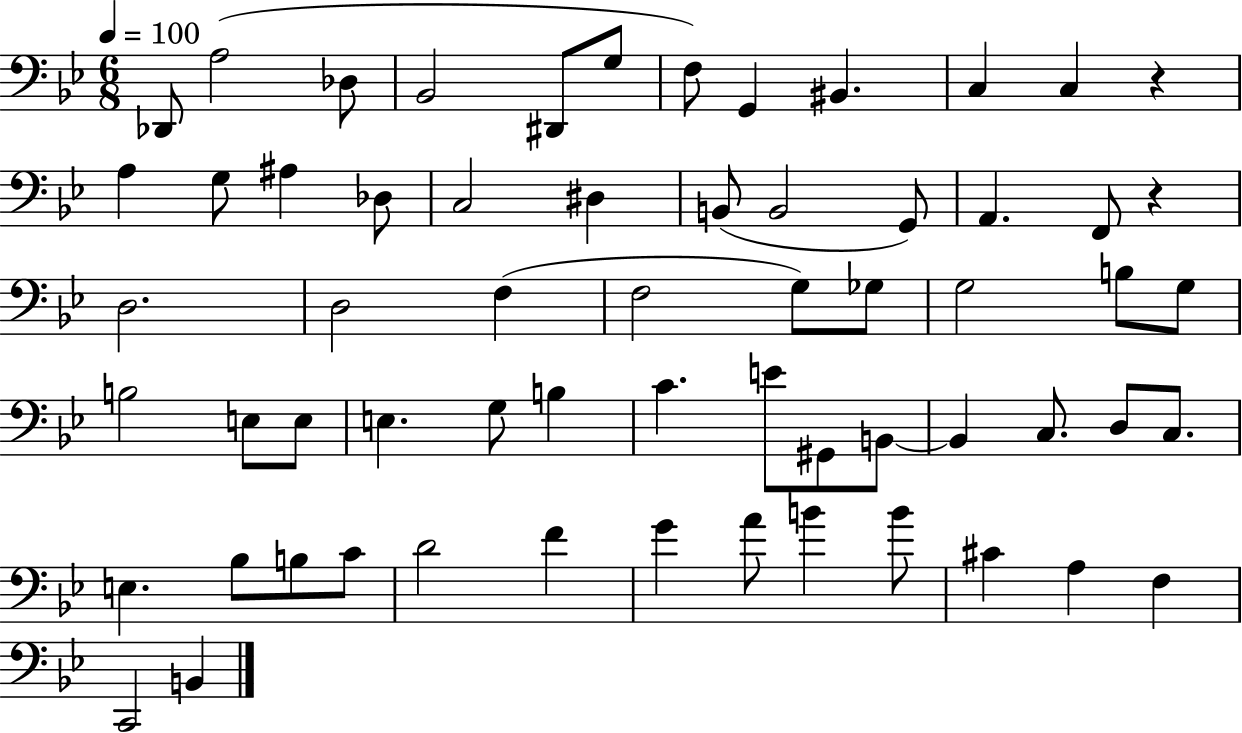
X:1
T:
M:6/8
L:1/8
Q:1/4=100
K:Bb clef=bass
_D,, (A,4 _D, | B,,4 ^D,, G, | F,) G,,2 ^B,,3 | C,2 C,2 z2 |
A,2 G, ^A,2 _D, | C,4 ^D,2 | (=B,, =B,,4 G,,) | A,,3 F,, z2 |
D,6 | D,4 (F,2 | F,4 G,) _G, | G,4 =B, G, |
=B,4 =E, =E, | =E,3 G, =B,2 | C3 =E ^G,, =B,,- | =B,,2 C,3/2 D, C,3/2 |
=E,3 B, =B, C | D4 F2 | G2 A =B2 =B | ^C2 A,2 F,2 |
C,,4 =B,,2 |]